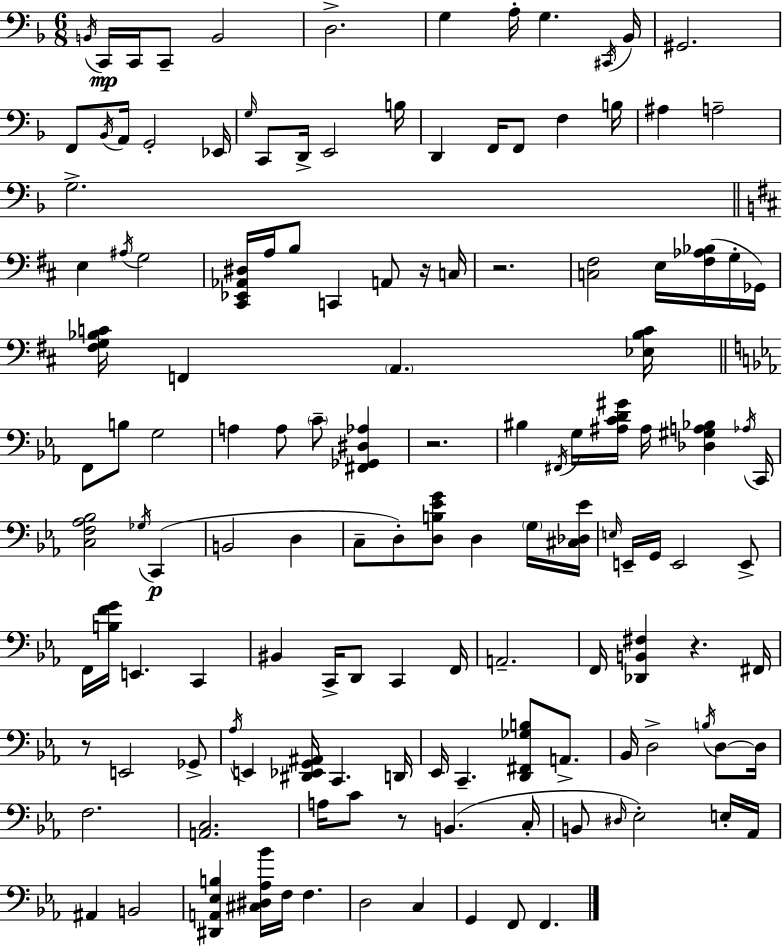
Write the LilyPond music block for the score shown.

{
  \clef bass
  \numericTimeSignature
  \time 6/8
  \key f \major
  \acciaccatura { b,16 }\mp c,16 c,16 c,8-- b,2 | d2.-> | g4 a16-. g4. \acciaccatura { cis,16 } bes,16 | gis,2. | \break f,8 \acciaccatura { bes,16 } a,16 g,2-. ees,16 | \grace { g16 } c,8 d,16-> e,2 b16 | d,4 f,16 f,8 f4 b16 | ais4 a2-- | \break g2.-> | \bar "||" \break \key b \minor e4 \acciaccatura { ais16 } g2 | <cis, ees, aes, dis>16 a16 b8 c,4 a,8 r16 c16 | r2. | <c fis>2 e16 <fis aes bes>16( g16-. ges,16) | \break <fis g bes c'>16 f,4 \parenthesize a,4. <ees bes c'>16 | \bar "||" \break \key ees \major f,8 b8 g2 | a4 a8 \parenthesize c'8-- <fis, ges, dis aes>4 | r2. | bis4 \acciaccatura { fis,16 } g16 <ais c' d' gis'>16 ais16 <des gis a bes>4 \acciaccatura { aes16 } c,16 | \break <c f aes bes>2 \acciaccatura { ges16 } c,4(\p | b,2 d4 | c8-- d8-.) <d b ees' g'>8 d4 \parenthesize g16 <cis des ees'>16 | \grace { e16 } e,16-- g,16 e,2 e,8-> | \break f,16 <b f' g'>16 e,4. c,4 | bis,4 c,16-> d,8 c,4 f,16 | a,2.-- | f,16 <des, b, fis>4 r4. fis,16 | \break r8 e,2 ges,8-> | \acciaccatura { aes16 } e,4 <dis, ees, g, ais,>16 c,4. d,16 | ees,16 c,4.-- <d, fis, ges b>8 a,8.-> | bes,16 d2-> \acciaccatura { b16 } d8~ d16 | \break f2. | <a, c>2. | a16 c'8 r8 b,4.( c16-. | b,8 \grace { dis16 }) ees2-. e16-. aes,16 | \break ais,4 b,2 | <dis, a, ees b>4 <cis dis aes bes'>16 f16 f4. | d2 c4 | g,4 f,8 f,4. | \break \bar "|."
}